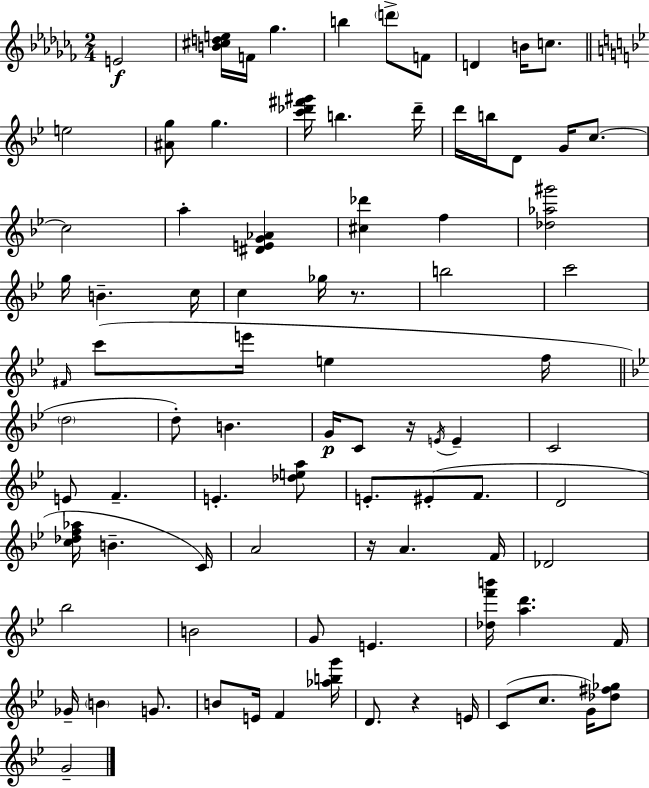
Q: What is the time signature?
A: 2/4